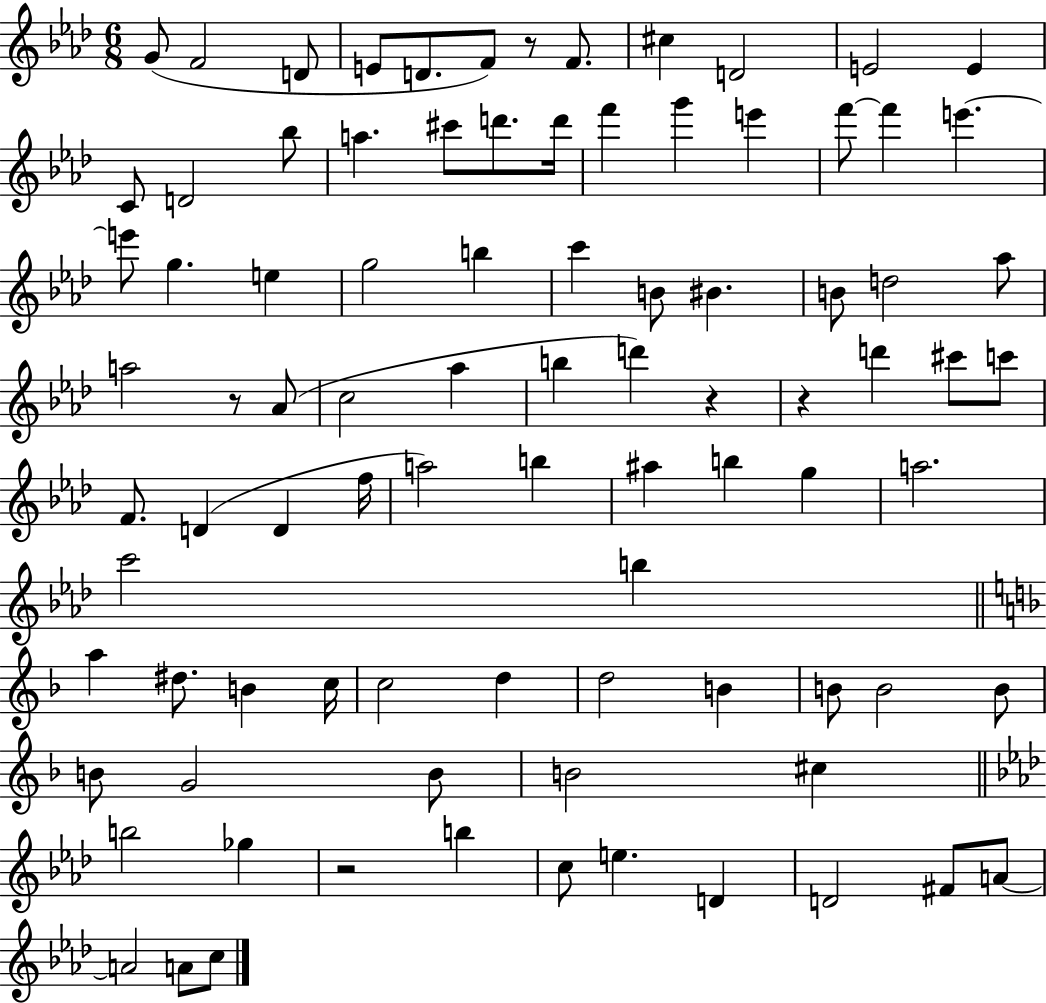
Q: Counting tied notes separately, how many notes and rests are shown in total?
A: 89